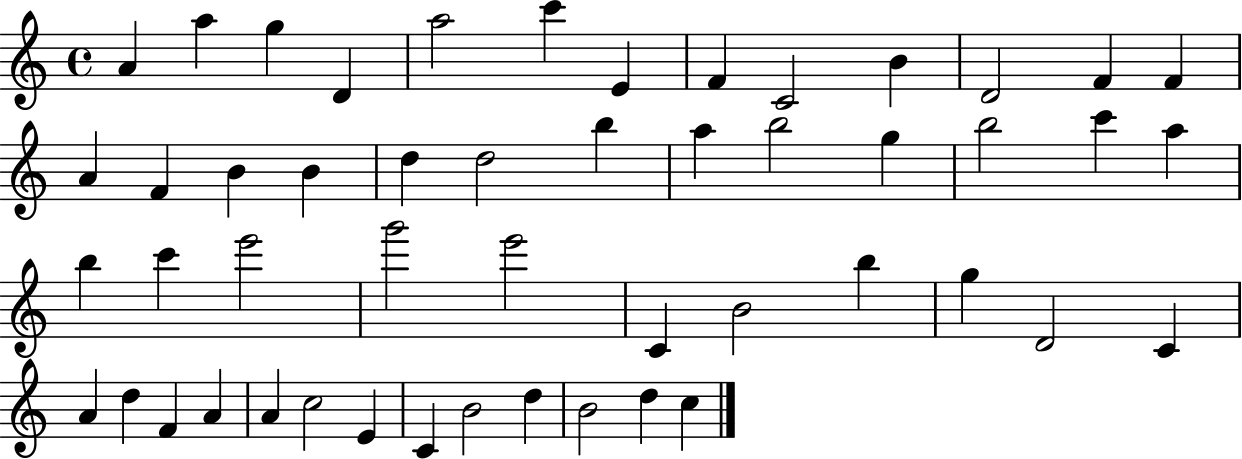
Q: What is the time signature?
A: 4/4